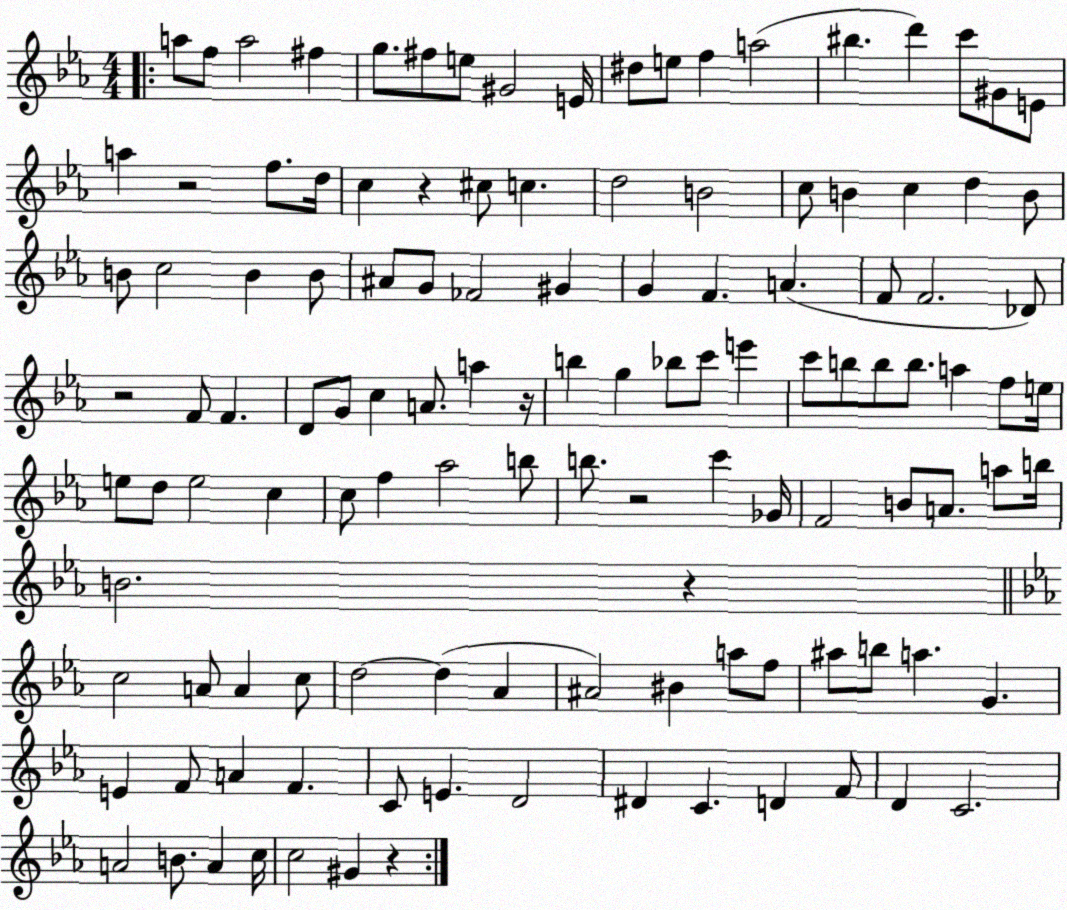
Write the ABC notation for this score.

X:1
T:
M:4/4
L:1/8
K:Eb
|: =a f =a4 ^f2 | g3/2 ^f =e ^G4 =E/2 | ^d =e f2 (=a4 | ^b3 d'2) c' ^G =E |
=a2 z4 f3/2 d/2 | c2 z2 ^c =c3 | d4 =B4 | c =B2 c2 d2 =B |
=B c4 =B2 =B | ^A G _F4 ^G2 | G2 F3 (=A3 | F F6 _D) |
z4 F F3 | D G c2 =A3/2 =a2 z/2 | =b2 g2 _b c' =e'2 | c' =b =b =b3/2 =a2 f =e/2 |
=e d =e4 c2 | c f2 a4 =b | =b3/2 z4 c'2 _G/2 | F4 =B =A3/2 =a =b/2 |
=B6 z2 ||
K:Eb
c4 =A =A2 c | d4- (d2 A2 | ^A4) ^B2 =a f | ^a =b =a3 G3 |
=E2 F =A2 F3 | C =E3 D4 | ^D2 C3 =D2 F | D2 C6 |
=A4 =B3/2 =A2 c/2 | c4 ^G2 z2 :|